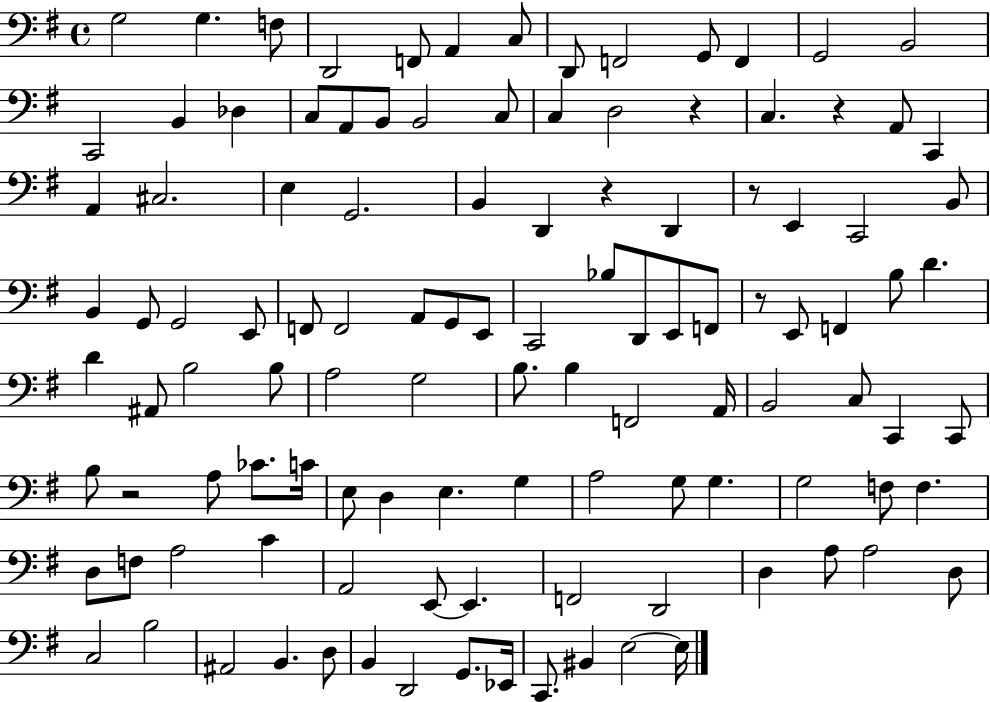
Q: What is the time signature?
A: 4/4